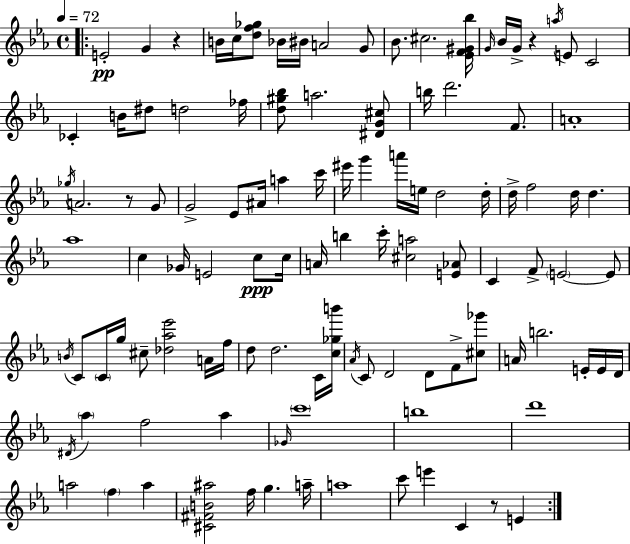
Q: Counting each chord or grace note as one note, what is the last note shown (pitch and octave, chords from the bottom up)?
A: E4